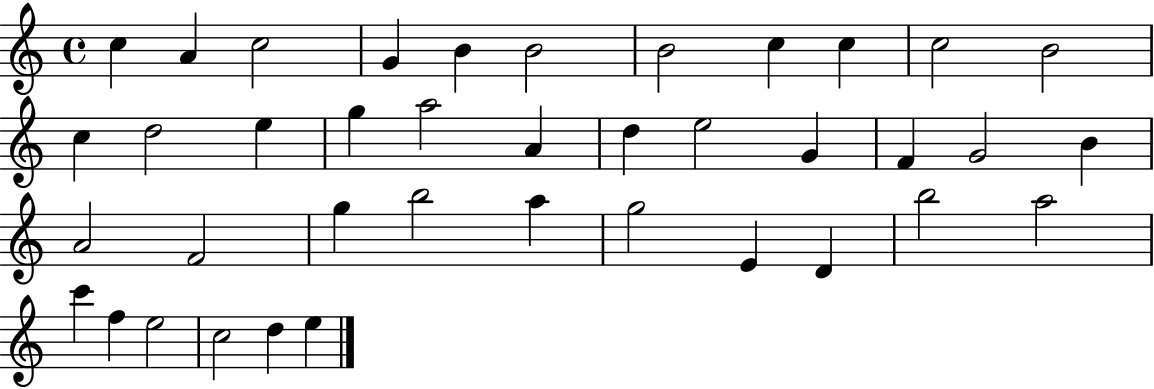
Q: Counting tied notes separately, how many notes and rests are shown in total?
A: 39